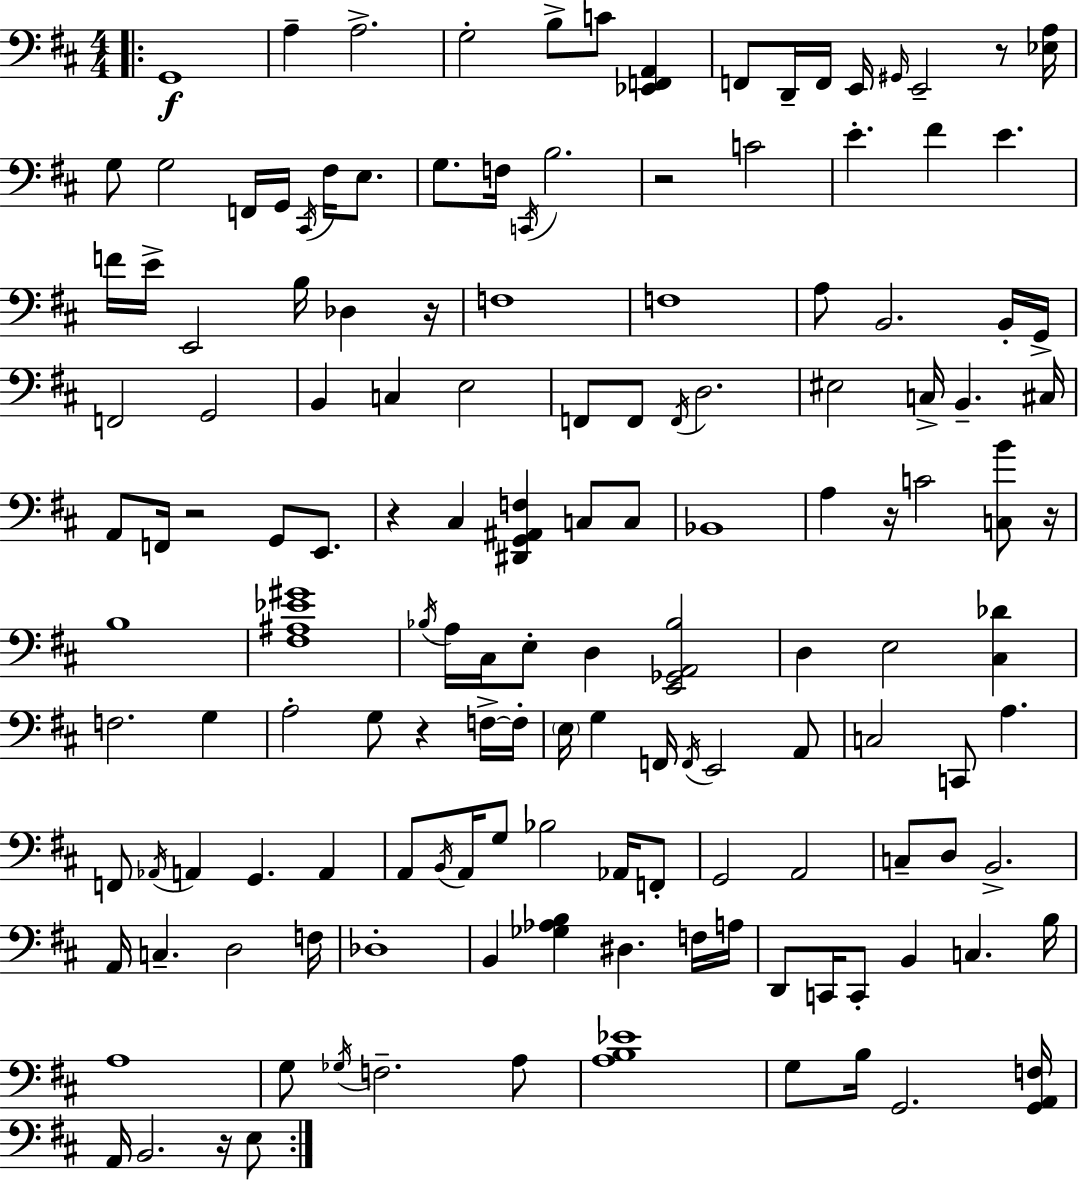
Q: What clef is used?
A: bass